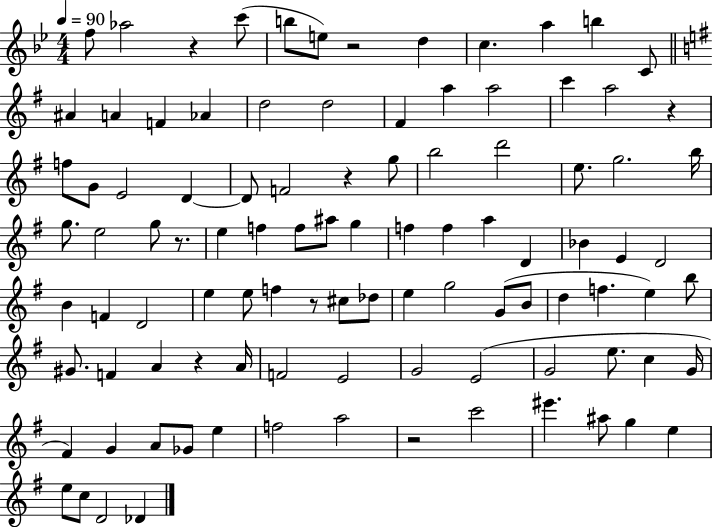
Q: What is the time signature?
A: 4/4